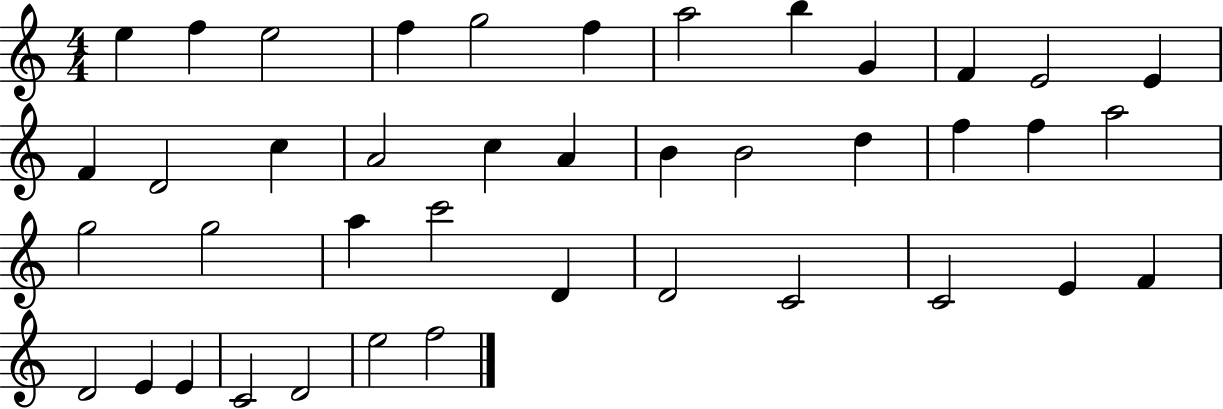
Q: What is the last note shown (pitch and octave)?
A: F5